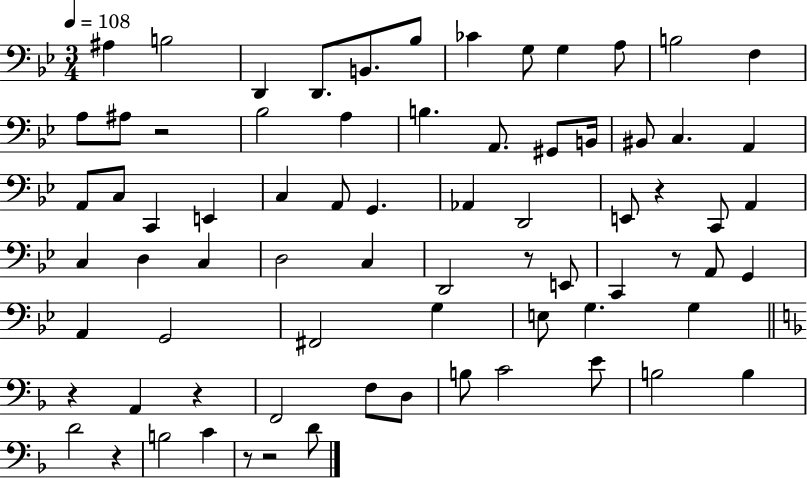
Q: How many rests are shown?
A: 9